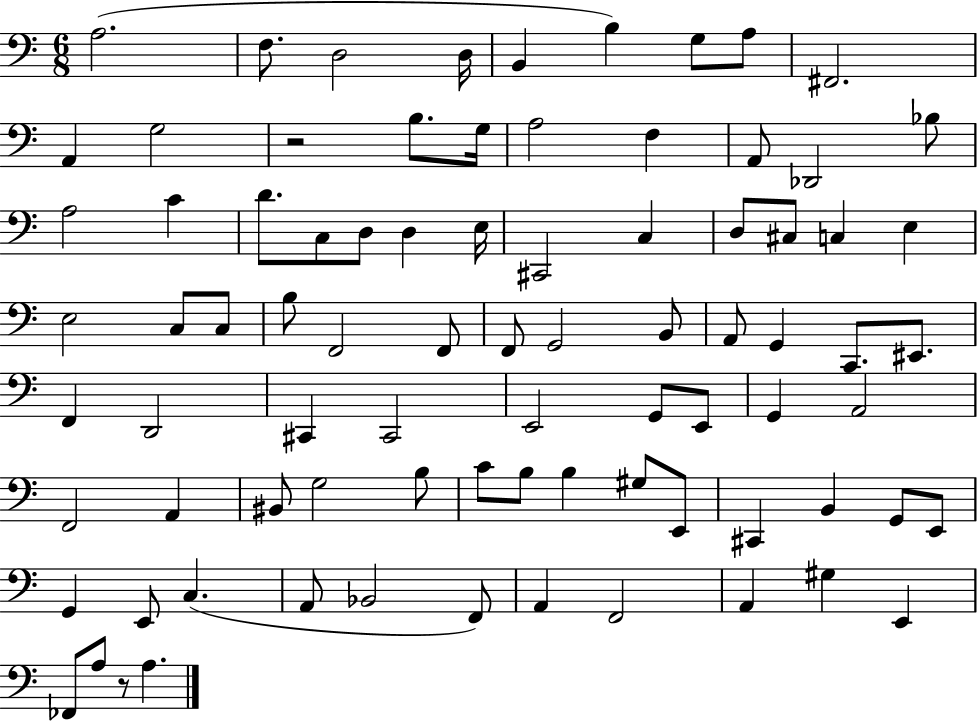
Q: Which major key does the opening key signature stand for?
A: C major